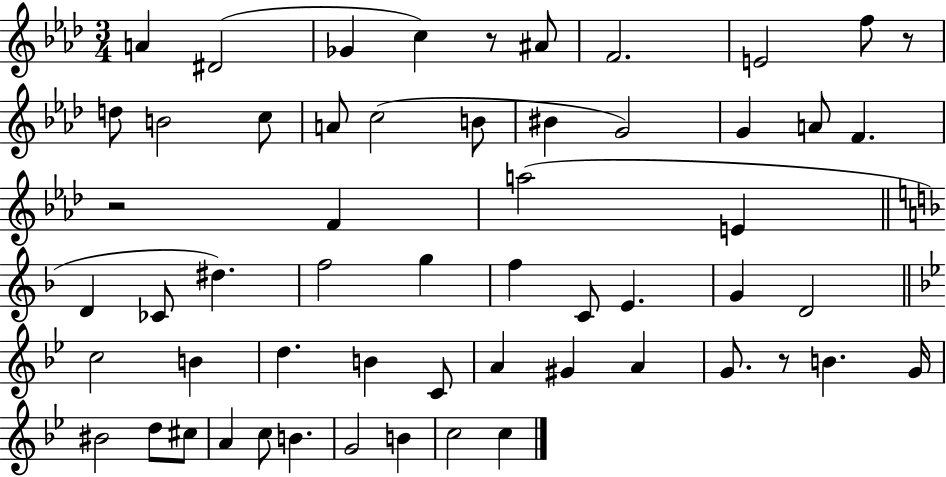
{
  \clef treble
  \numericTimeSignature
  \time 3/4
  \key aes \major
  a'4 dis'2( | ges'4 c''4) r8 ais'8 | f'2. | e'2 f''8 r8 | \break d''8 b'2 c''8 | a'8 c''2( b'8 | bis'4 g'2) | g'4 a'8 f'4. | \break r2 f'4 | a''2( e'4 | \bar "||" \break \key d \minor d'4 ces'8 dis''4.) | f''2 g''4 | f''4 c'8 e'4. | g'4 d'2 | \break \bar "||" \break \key bes \major c''2 b'4 | d''4. b'4 c'8 | a'4 gis'4 a'4 | g'8. r8 b'4. g'16 | \break bis'2 d''8 cis''8 | a'4 c''8 b'4. | g'2 b'4 | c''2 c''4 | \break \bar "|."
}